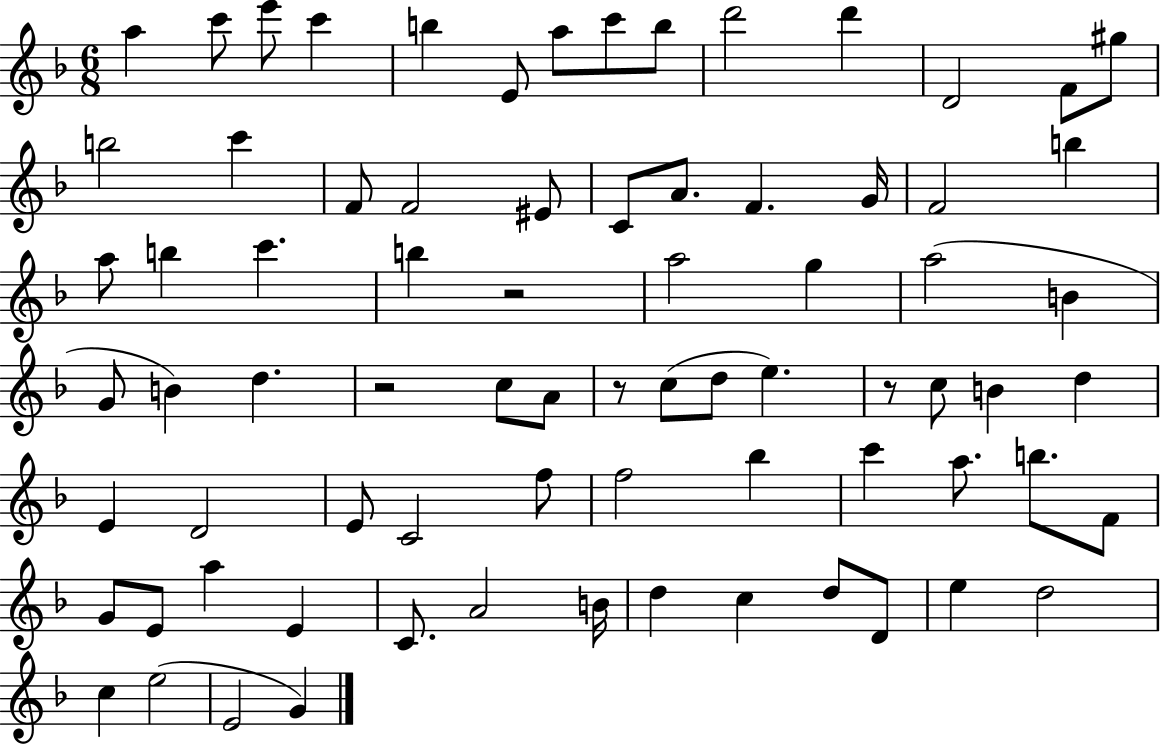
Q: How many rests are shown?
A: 4